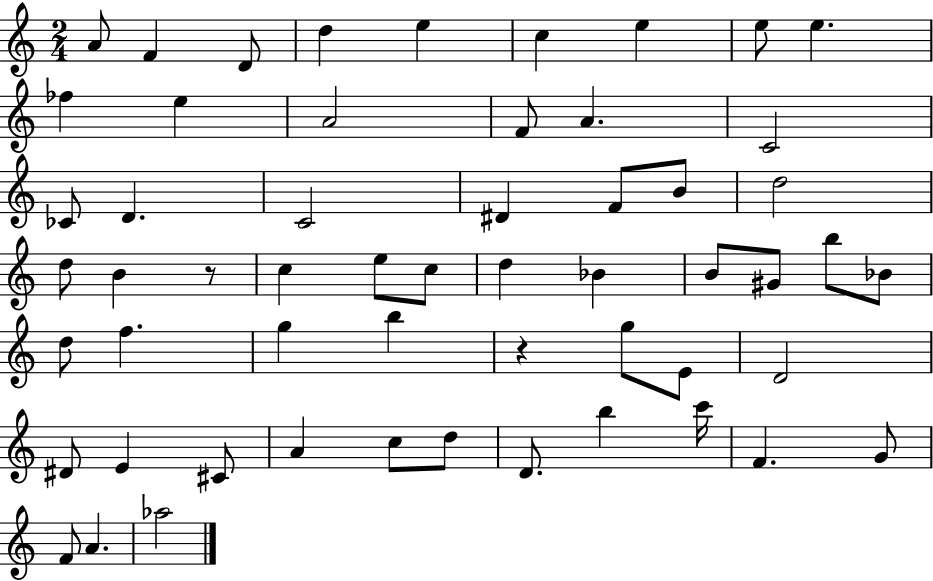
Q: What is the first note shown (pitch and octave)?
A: A4